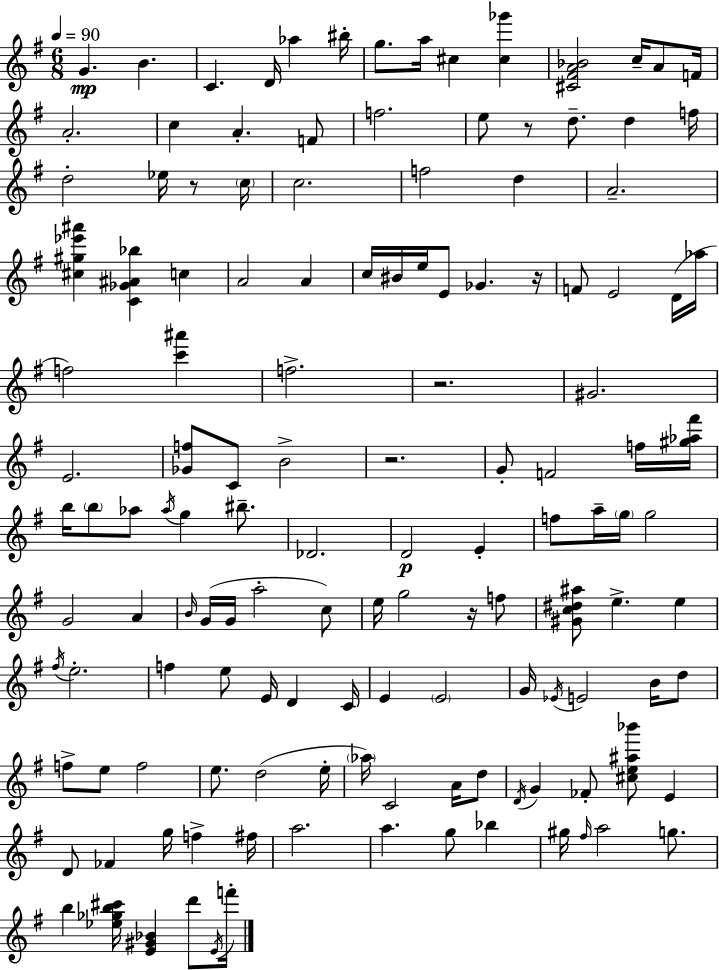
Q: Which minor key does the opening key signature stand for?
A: E minor